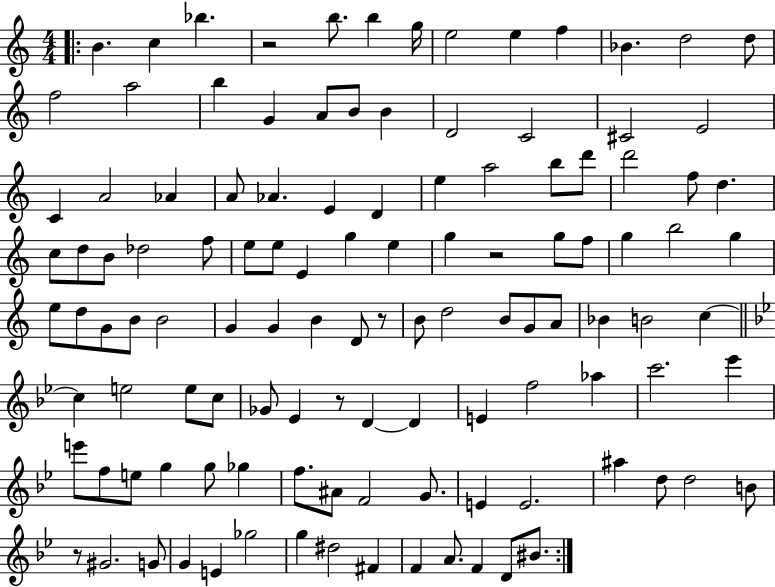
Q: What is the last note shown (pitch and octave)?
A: B#4